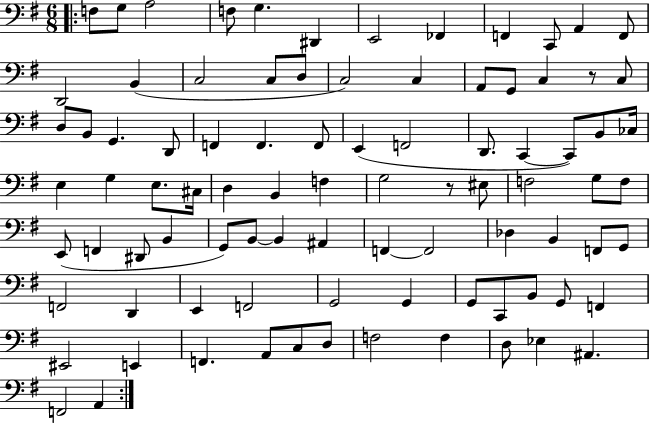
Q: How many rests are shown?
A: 2